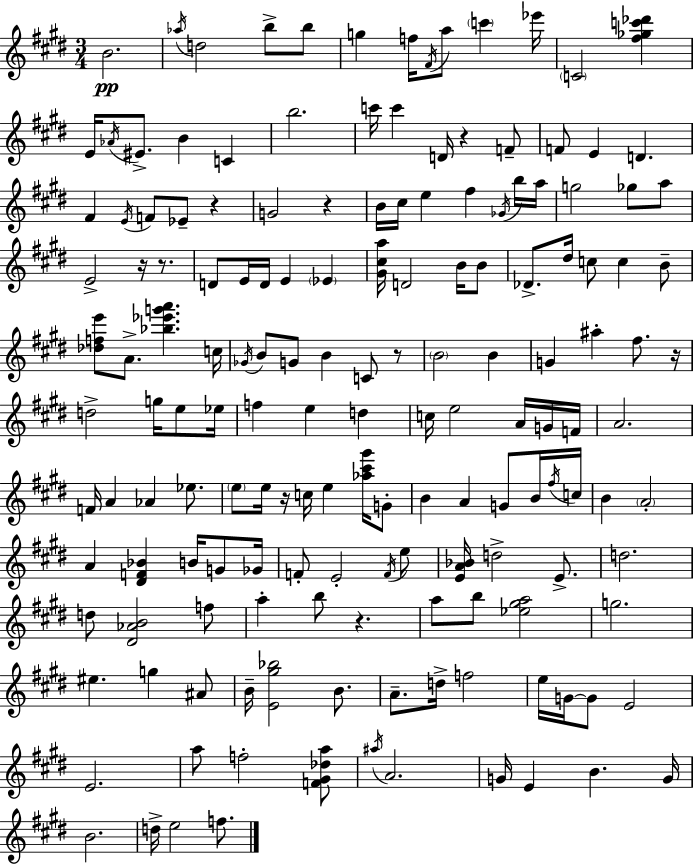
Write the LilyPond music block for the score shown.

{
  \clef treble
  \numericTimeSignature
  \time 3/4
  \key e \major
  b'2.\pp | \acciaccatura { aes''16 } d''2 b''8-> b''8 | g''4 f''16 \acciaccatura { fis'16 } a''8 \parenthesize c'''4 ees'''16 | \parenthesize c'2 <fis'' ges'' c''' des'''>4 | \break e'16 \acciaccatura { aes'16 } eis'8.-> b'4 c'4 | b''2. | c'''16 c'''4 d'16 r4 f'8-- | f'8 e'4 d'4. | \break fis'4 \acciaccatura { e'16 } f'8 ees'8-- r4 | g'2 r4 | b'16 cis''16 e''4 fis''4 \acciaccatura { ges'16 } b''16 a''16 | g''2 ges''8 a''8 | \break e'2-> r16 r8. | d'8 e'16 d'16 e'4 \parenthesize ees'4 | <gis' cis'' a''>16 d'2 b'16 b'8 | des'8.-> dis''16 c''8 c''4 b'8-- | \break <des'' f'' e'''>8 a'8.-> <bes'' ees''' g''' a'''>4. c''16 | \acciaccatura { ges'16 } b'8 g'8 b'4 c'8 r8 | \parenthesize b'2 b'4 | g'4 ais''4-. fis''8. r16 | \break d''2-> g''16 e''8 ees''16 | f''4 e''4 d''4 | c''16 e''2 a'16 g'16 f'16 | a'2. | \break f'16 a'4 aes'4 ees''8. | \parenthesize e''8 e''16 r16 c''16 e''4 <aes'' cis''' gis'''>16 g'8-. | b'4 a'4 g'8 b'16 \acciaccatura { fis''16 } c''16 | b'4 \parenthesize a'2-. | \break a'4 <dis' f' bes'>4 b'16 g'8 ges'16 | f'8-. e'2-. \acciaccatura { f'16 } e''8 | <e' a' bes'>16 d''2-> e'8.-> | d''2. | \break d''8 <dis' aes' b'>2 f''8 | a''4-. b''8 r4. | a''8 b''8 <ees'' gis'' a''>2 | g''2. | \break eis''4. g''4 ais'8 | b'16-- <e' gis'' bes''>2 b'8. | a'8.-- d''16-> f''2 | e''16 g'16~ g'8 e'2 | \break e'2. | a''8 f''2-. <f' gis' des'' a''>8 | \acciaccatura { ais''16 } a'2. | g'16 e'4 b'4. g'16 | \break b'2. | d''16-> e''2 f''8. | \bar "|."
}